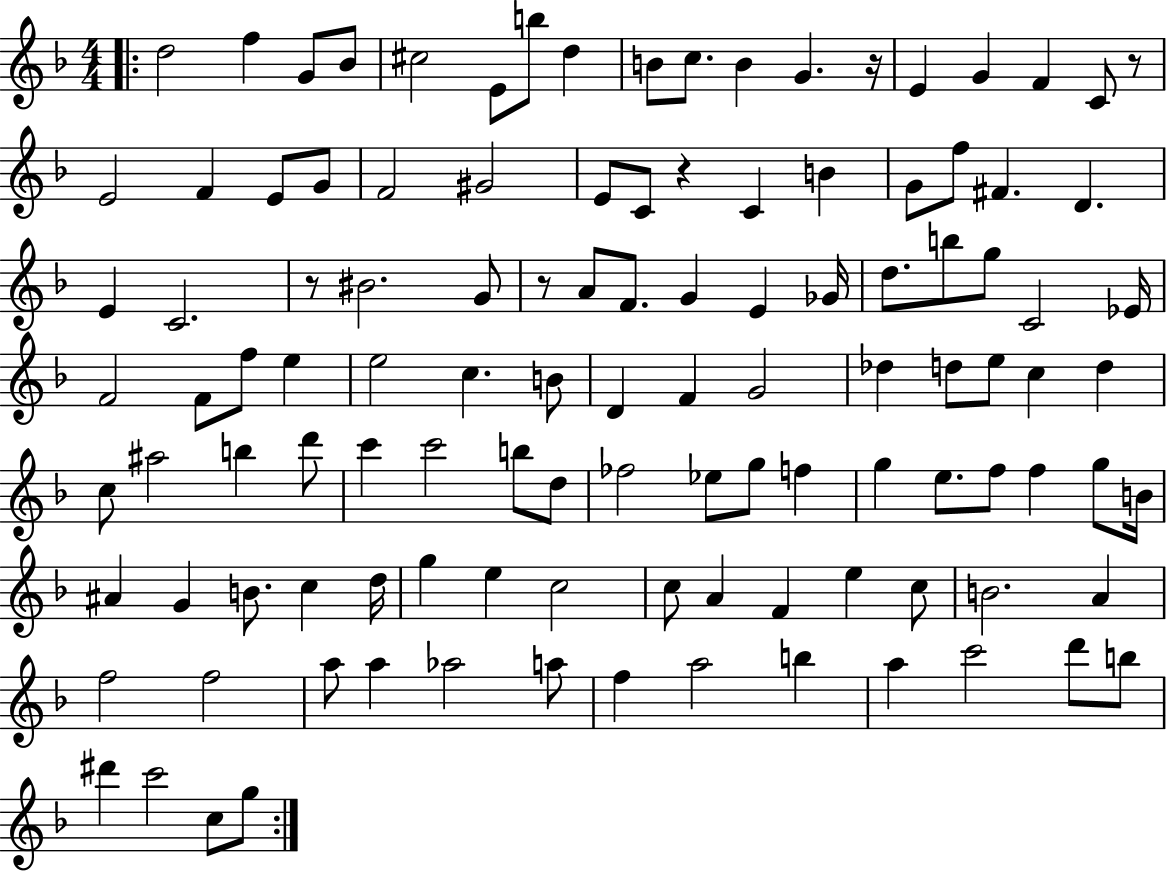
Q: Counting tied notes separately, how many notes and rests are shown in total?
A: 114